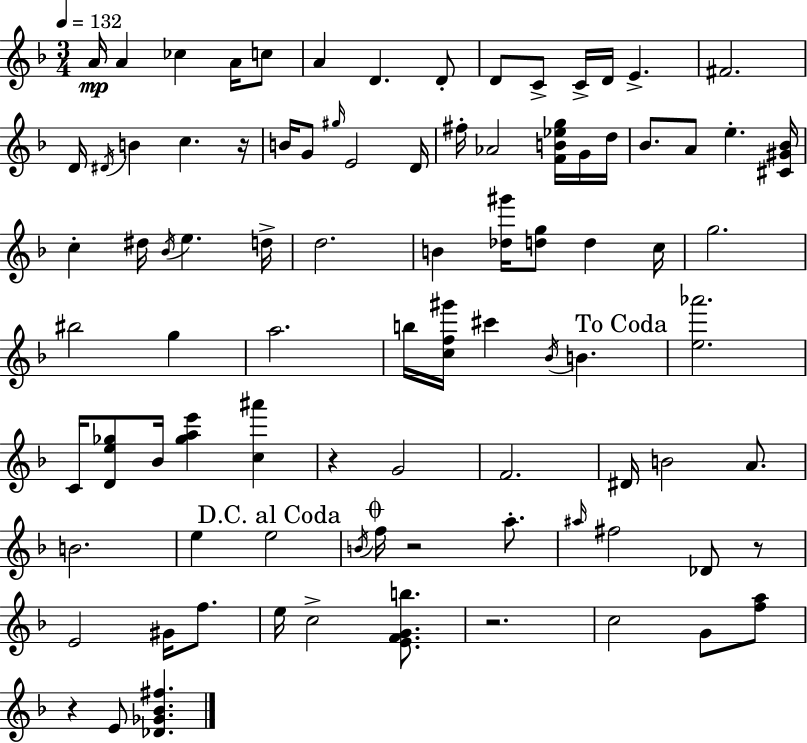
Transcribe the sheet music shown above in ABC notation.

X:1
T:
M:3/4
L:1/8
Q:1/4=132
K:F
!mp!A/2 A2 _c2 A/2 =c | A2 D3 .D | D !accent!C !accent!C/2 D/2 !accent!E3 | ^F6 |
D/2 {/^D/2} =B2 c3 z/2 | =B/2 G {^g/2} E4 D/2 | .^f/2 _A4 [=F=B_eg]/2 G/2 d/2 | B3/2 A .e3 [^C^GB]/2 |
.c2 ^d/2 {/B/2} e3 !accent!=d/2 | d6 | =B2 [_d^g']/2 [=d=g] =d2 c/2 | g6 |
^b4 g2 | a6 | =b/2 [cf^g']/2 ^c'2 {/_B/2} =B3 "^To Coda"| [e_a']6 |
C/2 [De_g] B/2 [_gae']2 [c^a']2 | z2 G4 | F6 | ^D/2 =B4 A3/2 |
=B6 | e2 e4 "^D.C. al Coda"| {/=B/2} !coda!f/2 z4 .a3/2 | {^a/2} ^f4 _D z |
E4 ^G/2 f3/2 | e/2 !accent!c4 [EFG=b]3/2 | z6 | c4 G [fa] |
z2 E [_D_GB^f]3 |]